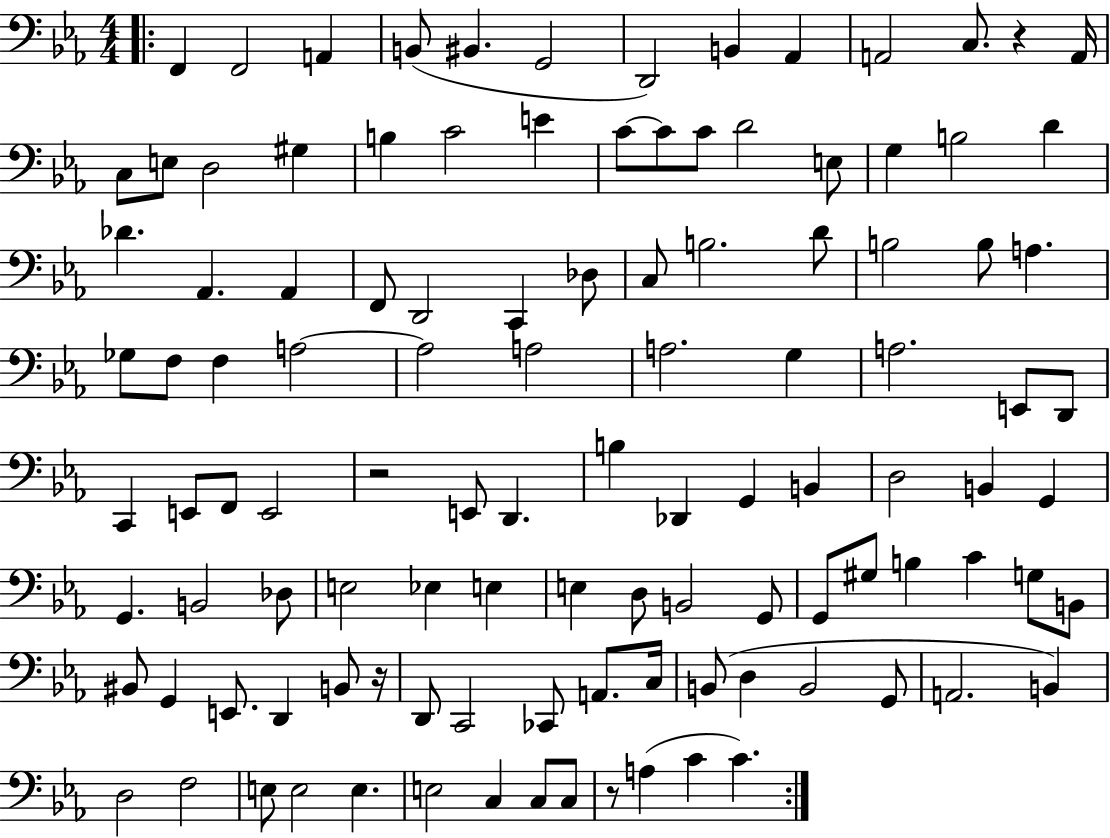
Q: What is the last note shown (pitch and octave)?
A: C4